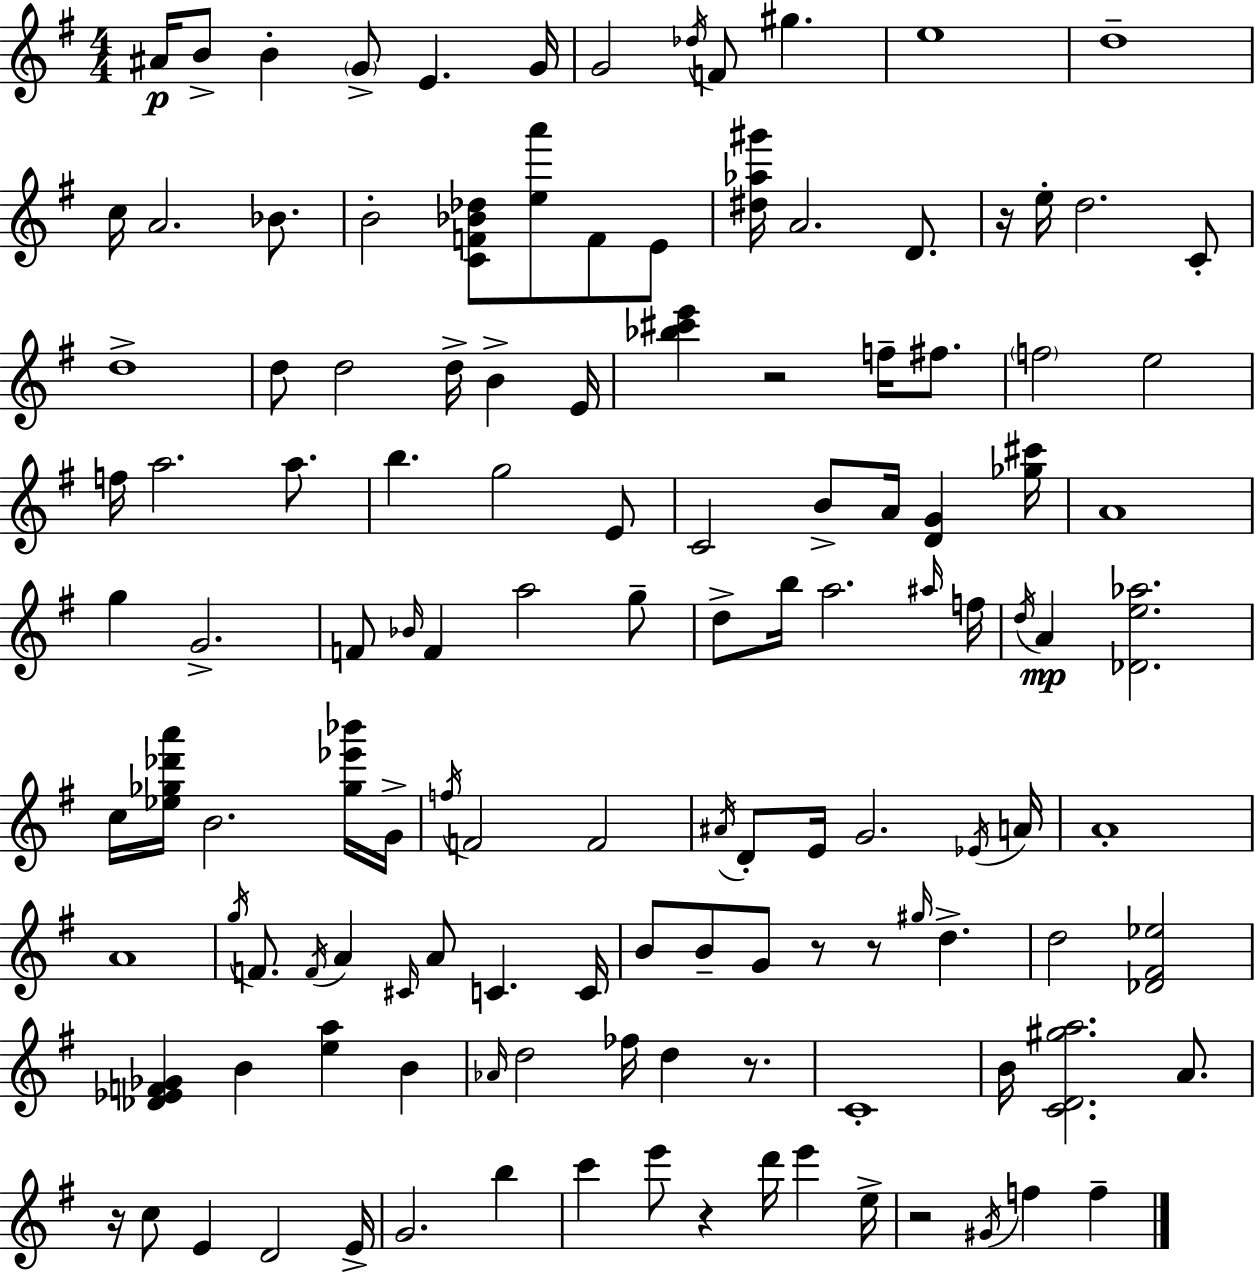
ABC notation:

X:1
T:
M:4/4
L:1/8
K:G
!p!^A/2 !accent!B .B2 !accent!G E3 G/2 | G4 {/_d/2} =F ^g3 | e8 | !tenuto!d8 |
c/2 A6 _B3/2 | .B4 [C=F_B_d] [ea'] =F E | [^d_a^g']/2 =A6 =D3/2 | z/2 .e/2 d6 .C |
!accent!d8 | d d4 !accent!d/2 !accent!B2 E/2 | [_b^c'e']2 z4 !tenuto!=f/2 ^f3/2 | =f4 e4 |
=f/2 a6 a3/2 | b3 g4 E | C4 !accent!B A/2 [DG]2 [_g^c']/2 | A8 |
g2 !accent!G6 | =F {_B/2} =F2 a4 !tenuto!g | !accent!d b/2 a6 {^a/2} =f/2 | {/d/2} !mp!A2 [_De_a]6 |
c/2 [_e_g_d'a']/2 B6 [_g_e'_b']/2 !accent!=G/2 | {/=f/2} =F4 =F4 | {/^A/2} .D E/2 G6 {/_E/2} =A/2 | .A8 |
A8 | {/g/2} =F3/2 {/=F/2} A2 {^C/2} A =C3 =C/2 | B !tenuto!B G z z {^g/2} !accent!d3 | d4 [_DF_e]4 |
[_D_E=F_G]2 B2 [=ea]2 B2 | {_A/2} d4 _f/2 d2 z3/2 | .C8 | B/2 [CD^ga]6 A3/2 |
z/2 c E2 D4 !accent!E/2 | G6 b2 | c'2 e' z2 d'/2 e'2 !accent!e/2 | z4 {/^G/2} =f2 !tenuto!=f2 |]